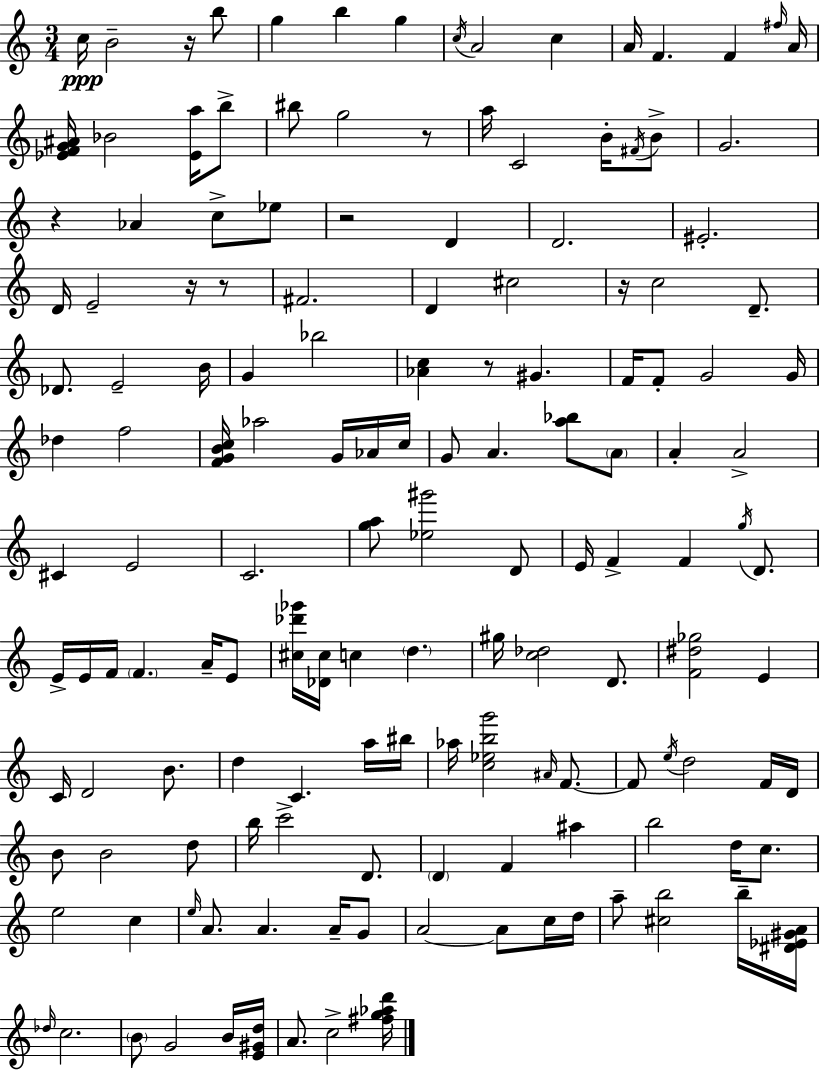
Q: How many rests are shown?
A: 8